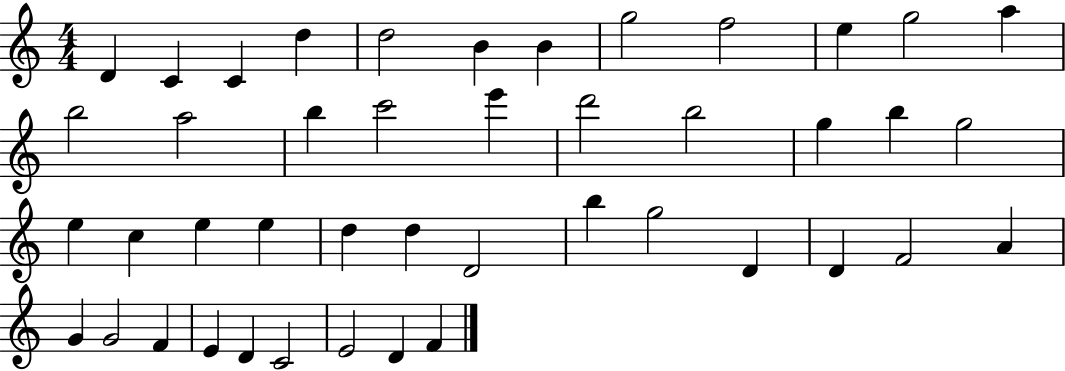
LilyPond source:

{
  \clef treble
  \numericTimeSignature
  \time 4/4
  \key c \major
  d'4 c'4 c'4 d''4 | d''2 b'4 b'4 | g''2 f''2 | e''4 g''2 a''4 | \break b''2 a''2 | b''4 c'''2 e'''4 | d'''2 b''2 | g''4 b''4 g''2 | \break e''4 c''4 e''4 e''4 | d''4 d''4 d'2 | b''4 g''2 d'4 | d'4 f'2 a'4 | \break g'4 g'2 f'4 | e'4 d'4 c'2 | e'2 d'4 f'4 | \bar "|."
}